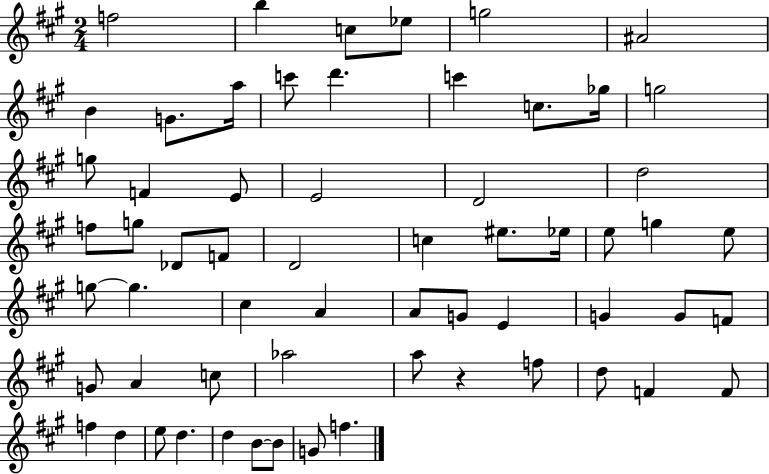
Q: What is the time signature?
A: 2/4